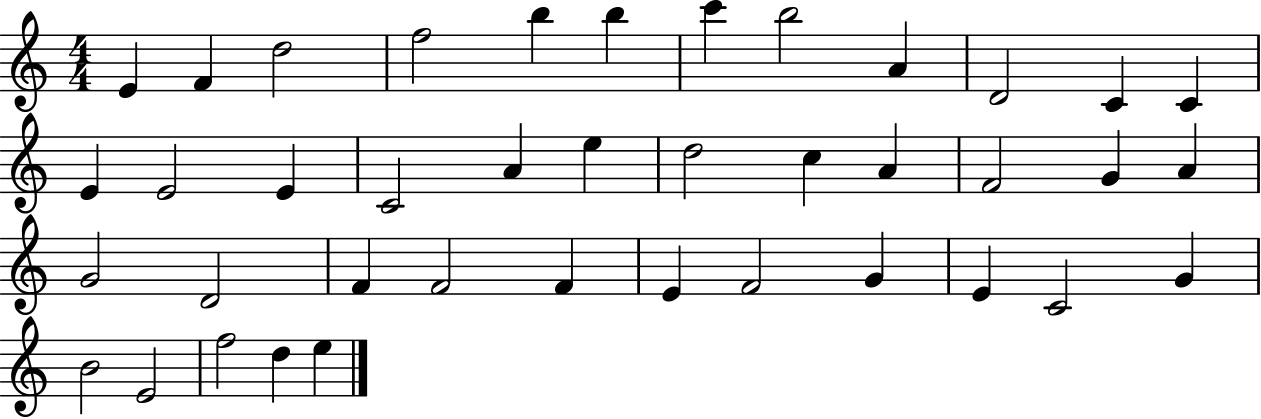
X:1
T:
M:4/4
L:1/8
K:C
E2 F2 d4 | f4 b2 b2 | c'2 b4 A2 | D4 C2 C2 |
E2 E4 E2 | C4 A2 e2 | d4 c2 A2 | F4 G2 A2 |
G4 D4 | F2 F4 F2 | E2 F4 G2 | E2 C4 G2 |
B4 E4 | f4 d2 e2 |]